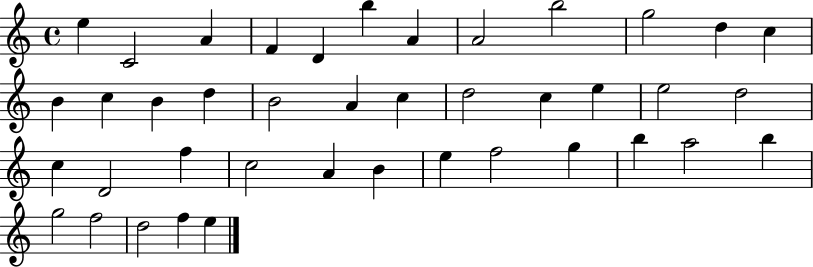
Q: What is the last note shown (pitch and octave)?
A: E5